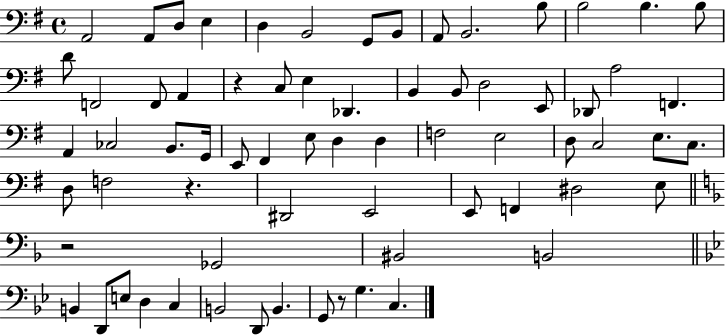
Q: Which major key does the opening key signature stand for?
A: G major